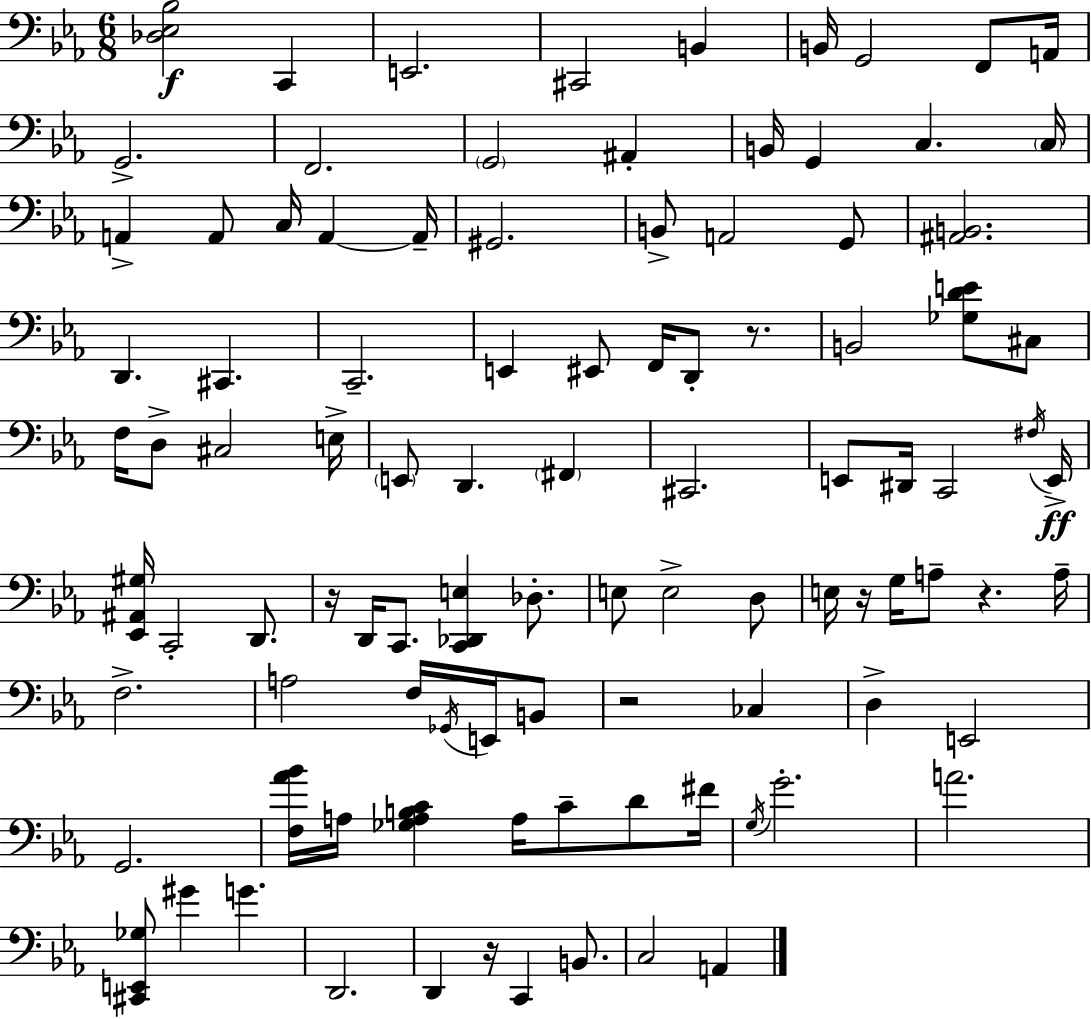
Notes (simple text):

[Db3,Eb3,Bb3]/h C2/q E2/h. C#2/h B2/q B2/s G2/h F2/e A2/s G2/h. F2/h. G2/h A#2/q B2/s G2/q C3/q. C3/s A2/q A2/e C3/s A2/q A2/s G#2/h. B2/e A2/h G2/e [A#2,B2]/h. D2/q. C#2/q. C2/h. E2/q E#2/e F2/s D2/e R/e. B2/h [Gb3,D4,E4]/e C#3/e F3/s D3/e C#3/h E3/s E2/e D2/q. F#2/q C#2/h. E2/e D#2/s C2/h {F#3/s} E2/s [Eb2,A#2,G#3]/s C2/h D2/e. R/s D2/s C2/e. [C2,Db2,E3]/q Db3/e. E3/e E3/h D3/e E3/s R/s G3/s A3/e R/q. A3/s F3/h. A3/h F3/s {Gb2/s} E2/s B2/e R/h Cb3/q D3/q E2/h G2/h. [F3,Ab4,Bb4]/s A3/s [Gb3,A3,B3,C4]/q A3/s C4/e D4/e F#4/s {G3/s} G4/h. A4/h. [C#2,E2,Gb3]/e G#4/q G4/q. D2/h. D2/q R/s C2/q B2/e. C3/h A2/q